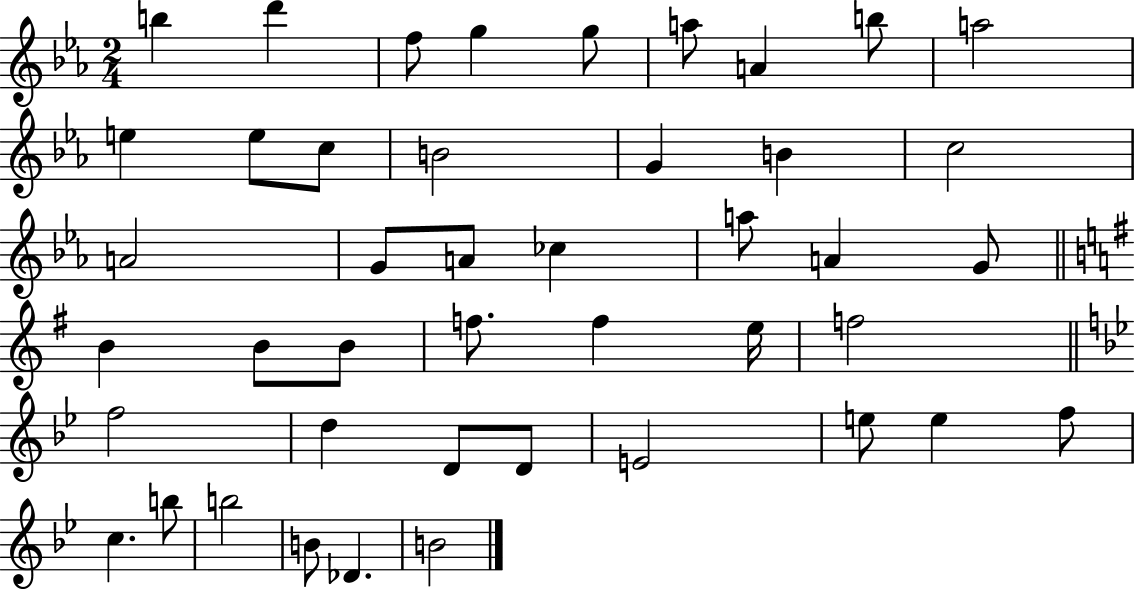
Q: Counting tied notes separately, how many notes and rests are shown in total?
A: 44